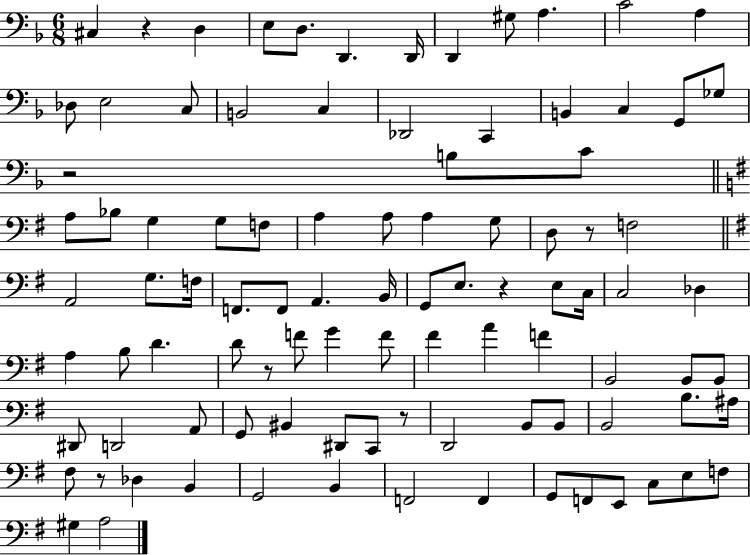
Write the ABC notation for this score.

X:1
T:
M:6/8
L:1/8
K:F clef=bass
^C,2 z2 D,2 | E, D,3/2 D,,3 D,,/2 | D,,2 ^G, A,3 | C4 A,2 |
_D, E,4 C, | =B,,4 C,2 | _D,,4 C,,2 | =B,,2 C,2 G,, _G, |
z4 =B, C ||
K:G clef=bass
A, _B, G,2 G, =F, | A,2 A, A,2 G, | D, z =F,4 ||
K:Em clef=bass
A,,4 G,3/2 =F,/2 | =F,,3/2 =F,, A,,3 B,,/2 | G,, E,3/2 z2 E, C,/2 | C,4 _D,2 |
A,2 B, D3 | D z =F G2 =F | F2 A2 =F2 | B,,4 B,, B,, |
^D,, =D,,4 A,, | G,, ^B,,2 ^D,, C,, z | D,,4 B,, B,, | B,,4 B,3/2 ^A,/2 |
F, z _D,2 B,,2 | G,,4 B,,2 | =F,,4 =F,,2 | G,, =F,, E,, C, E, =F, |
^G,2 A,4 |]